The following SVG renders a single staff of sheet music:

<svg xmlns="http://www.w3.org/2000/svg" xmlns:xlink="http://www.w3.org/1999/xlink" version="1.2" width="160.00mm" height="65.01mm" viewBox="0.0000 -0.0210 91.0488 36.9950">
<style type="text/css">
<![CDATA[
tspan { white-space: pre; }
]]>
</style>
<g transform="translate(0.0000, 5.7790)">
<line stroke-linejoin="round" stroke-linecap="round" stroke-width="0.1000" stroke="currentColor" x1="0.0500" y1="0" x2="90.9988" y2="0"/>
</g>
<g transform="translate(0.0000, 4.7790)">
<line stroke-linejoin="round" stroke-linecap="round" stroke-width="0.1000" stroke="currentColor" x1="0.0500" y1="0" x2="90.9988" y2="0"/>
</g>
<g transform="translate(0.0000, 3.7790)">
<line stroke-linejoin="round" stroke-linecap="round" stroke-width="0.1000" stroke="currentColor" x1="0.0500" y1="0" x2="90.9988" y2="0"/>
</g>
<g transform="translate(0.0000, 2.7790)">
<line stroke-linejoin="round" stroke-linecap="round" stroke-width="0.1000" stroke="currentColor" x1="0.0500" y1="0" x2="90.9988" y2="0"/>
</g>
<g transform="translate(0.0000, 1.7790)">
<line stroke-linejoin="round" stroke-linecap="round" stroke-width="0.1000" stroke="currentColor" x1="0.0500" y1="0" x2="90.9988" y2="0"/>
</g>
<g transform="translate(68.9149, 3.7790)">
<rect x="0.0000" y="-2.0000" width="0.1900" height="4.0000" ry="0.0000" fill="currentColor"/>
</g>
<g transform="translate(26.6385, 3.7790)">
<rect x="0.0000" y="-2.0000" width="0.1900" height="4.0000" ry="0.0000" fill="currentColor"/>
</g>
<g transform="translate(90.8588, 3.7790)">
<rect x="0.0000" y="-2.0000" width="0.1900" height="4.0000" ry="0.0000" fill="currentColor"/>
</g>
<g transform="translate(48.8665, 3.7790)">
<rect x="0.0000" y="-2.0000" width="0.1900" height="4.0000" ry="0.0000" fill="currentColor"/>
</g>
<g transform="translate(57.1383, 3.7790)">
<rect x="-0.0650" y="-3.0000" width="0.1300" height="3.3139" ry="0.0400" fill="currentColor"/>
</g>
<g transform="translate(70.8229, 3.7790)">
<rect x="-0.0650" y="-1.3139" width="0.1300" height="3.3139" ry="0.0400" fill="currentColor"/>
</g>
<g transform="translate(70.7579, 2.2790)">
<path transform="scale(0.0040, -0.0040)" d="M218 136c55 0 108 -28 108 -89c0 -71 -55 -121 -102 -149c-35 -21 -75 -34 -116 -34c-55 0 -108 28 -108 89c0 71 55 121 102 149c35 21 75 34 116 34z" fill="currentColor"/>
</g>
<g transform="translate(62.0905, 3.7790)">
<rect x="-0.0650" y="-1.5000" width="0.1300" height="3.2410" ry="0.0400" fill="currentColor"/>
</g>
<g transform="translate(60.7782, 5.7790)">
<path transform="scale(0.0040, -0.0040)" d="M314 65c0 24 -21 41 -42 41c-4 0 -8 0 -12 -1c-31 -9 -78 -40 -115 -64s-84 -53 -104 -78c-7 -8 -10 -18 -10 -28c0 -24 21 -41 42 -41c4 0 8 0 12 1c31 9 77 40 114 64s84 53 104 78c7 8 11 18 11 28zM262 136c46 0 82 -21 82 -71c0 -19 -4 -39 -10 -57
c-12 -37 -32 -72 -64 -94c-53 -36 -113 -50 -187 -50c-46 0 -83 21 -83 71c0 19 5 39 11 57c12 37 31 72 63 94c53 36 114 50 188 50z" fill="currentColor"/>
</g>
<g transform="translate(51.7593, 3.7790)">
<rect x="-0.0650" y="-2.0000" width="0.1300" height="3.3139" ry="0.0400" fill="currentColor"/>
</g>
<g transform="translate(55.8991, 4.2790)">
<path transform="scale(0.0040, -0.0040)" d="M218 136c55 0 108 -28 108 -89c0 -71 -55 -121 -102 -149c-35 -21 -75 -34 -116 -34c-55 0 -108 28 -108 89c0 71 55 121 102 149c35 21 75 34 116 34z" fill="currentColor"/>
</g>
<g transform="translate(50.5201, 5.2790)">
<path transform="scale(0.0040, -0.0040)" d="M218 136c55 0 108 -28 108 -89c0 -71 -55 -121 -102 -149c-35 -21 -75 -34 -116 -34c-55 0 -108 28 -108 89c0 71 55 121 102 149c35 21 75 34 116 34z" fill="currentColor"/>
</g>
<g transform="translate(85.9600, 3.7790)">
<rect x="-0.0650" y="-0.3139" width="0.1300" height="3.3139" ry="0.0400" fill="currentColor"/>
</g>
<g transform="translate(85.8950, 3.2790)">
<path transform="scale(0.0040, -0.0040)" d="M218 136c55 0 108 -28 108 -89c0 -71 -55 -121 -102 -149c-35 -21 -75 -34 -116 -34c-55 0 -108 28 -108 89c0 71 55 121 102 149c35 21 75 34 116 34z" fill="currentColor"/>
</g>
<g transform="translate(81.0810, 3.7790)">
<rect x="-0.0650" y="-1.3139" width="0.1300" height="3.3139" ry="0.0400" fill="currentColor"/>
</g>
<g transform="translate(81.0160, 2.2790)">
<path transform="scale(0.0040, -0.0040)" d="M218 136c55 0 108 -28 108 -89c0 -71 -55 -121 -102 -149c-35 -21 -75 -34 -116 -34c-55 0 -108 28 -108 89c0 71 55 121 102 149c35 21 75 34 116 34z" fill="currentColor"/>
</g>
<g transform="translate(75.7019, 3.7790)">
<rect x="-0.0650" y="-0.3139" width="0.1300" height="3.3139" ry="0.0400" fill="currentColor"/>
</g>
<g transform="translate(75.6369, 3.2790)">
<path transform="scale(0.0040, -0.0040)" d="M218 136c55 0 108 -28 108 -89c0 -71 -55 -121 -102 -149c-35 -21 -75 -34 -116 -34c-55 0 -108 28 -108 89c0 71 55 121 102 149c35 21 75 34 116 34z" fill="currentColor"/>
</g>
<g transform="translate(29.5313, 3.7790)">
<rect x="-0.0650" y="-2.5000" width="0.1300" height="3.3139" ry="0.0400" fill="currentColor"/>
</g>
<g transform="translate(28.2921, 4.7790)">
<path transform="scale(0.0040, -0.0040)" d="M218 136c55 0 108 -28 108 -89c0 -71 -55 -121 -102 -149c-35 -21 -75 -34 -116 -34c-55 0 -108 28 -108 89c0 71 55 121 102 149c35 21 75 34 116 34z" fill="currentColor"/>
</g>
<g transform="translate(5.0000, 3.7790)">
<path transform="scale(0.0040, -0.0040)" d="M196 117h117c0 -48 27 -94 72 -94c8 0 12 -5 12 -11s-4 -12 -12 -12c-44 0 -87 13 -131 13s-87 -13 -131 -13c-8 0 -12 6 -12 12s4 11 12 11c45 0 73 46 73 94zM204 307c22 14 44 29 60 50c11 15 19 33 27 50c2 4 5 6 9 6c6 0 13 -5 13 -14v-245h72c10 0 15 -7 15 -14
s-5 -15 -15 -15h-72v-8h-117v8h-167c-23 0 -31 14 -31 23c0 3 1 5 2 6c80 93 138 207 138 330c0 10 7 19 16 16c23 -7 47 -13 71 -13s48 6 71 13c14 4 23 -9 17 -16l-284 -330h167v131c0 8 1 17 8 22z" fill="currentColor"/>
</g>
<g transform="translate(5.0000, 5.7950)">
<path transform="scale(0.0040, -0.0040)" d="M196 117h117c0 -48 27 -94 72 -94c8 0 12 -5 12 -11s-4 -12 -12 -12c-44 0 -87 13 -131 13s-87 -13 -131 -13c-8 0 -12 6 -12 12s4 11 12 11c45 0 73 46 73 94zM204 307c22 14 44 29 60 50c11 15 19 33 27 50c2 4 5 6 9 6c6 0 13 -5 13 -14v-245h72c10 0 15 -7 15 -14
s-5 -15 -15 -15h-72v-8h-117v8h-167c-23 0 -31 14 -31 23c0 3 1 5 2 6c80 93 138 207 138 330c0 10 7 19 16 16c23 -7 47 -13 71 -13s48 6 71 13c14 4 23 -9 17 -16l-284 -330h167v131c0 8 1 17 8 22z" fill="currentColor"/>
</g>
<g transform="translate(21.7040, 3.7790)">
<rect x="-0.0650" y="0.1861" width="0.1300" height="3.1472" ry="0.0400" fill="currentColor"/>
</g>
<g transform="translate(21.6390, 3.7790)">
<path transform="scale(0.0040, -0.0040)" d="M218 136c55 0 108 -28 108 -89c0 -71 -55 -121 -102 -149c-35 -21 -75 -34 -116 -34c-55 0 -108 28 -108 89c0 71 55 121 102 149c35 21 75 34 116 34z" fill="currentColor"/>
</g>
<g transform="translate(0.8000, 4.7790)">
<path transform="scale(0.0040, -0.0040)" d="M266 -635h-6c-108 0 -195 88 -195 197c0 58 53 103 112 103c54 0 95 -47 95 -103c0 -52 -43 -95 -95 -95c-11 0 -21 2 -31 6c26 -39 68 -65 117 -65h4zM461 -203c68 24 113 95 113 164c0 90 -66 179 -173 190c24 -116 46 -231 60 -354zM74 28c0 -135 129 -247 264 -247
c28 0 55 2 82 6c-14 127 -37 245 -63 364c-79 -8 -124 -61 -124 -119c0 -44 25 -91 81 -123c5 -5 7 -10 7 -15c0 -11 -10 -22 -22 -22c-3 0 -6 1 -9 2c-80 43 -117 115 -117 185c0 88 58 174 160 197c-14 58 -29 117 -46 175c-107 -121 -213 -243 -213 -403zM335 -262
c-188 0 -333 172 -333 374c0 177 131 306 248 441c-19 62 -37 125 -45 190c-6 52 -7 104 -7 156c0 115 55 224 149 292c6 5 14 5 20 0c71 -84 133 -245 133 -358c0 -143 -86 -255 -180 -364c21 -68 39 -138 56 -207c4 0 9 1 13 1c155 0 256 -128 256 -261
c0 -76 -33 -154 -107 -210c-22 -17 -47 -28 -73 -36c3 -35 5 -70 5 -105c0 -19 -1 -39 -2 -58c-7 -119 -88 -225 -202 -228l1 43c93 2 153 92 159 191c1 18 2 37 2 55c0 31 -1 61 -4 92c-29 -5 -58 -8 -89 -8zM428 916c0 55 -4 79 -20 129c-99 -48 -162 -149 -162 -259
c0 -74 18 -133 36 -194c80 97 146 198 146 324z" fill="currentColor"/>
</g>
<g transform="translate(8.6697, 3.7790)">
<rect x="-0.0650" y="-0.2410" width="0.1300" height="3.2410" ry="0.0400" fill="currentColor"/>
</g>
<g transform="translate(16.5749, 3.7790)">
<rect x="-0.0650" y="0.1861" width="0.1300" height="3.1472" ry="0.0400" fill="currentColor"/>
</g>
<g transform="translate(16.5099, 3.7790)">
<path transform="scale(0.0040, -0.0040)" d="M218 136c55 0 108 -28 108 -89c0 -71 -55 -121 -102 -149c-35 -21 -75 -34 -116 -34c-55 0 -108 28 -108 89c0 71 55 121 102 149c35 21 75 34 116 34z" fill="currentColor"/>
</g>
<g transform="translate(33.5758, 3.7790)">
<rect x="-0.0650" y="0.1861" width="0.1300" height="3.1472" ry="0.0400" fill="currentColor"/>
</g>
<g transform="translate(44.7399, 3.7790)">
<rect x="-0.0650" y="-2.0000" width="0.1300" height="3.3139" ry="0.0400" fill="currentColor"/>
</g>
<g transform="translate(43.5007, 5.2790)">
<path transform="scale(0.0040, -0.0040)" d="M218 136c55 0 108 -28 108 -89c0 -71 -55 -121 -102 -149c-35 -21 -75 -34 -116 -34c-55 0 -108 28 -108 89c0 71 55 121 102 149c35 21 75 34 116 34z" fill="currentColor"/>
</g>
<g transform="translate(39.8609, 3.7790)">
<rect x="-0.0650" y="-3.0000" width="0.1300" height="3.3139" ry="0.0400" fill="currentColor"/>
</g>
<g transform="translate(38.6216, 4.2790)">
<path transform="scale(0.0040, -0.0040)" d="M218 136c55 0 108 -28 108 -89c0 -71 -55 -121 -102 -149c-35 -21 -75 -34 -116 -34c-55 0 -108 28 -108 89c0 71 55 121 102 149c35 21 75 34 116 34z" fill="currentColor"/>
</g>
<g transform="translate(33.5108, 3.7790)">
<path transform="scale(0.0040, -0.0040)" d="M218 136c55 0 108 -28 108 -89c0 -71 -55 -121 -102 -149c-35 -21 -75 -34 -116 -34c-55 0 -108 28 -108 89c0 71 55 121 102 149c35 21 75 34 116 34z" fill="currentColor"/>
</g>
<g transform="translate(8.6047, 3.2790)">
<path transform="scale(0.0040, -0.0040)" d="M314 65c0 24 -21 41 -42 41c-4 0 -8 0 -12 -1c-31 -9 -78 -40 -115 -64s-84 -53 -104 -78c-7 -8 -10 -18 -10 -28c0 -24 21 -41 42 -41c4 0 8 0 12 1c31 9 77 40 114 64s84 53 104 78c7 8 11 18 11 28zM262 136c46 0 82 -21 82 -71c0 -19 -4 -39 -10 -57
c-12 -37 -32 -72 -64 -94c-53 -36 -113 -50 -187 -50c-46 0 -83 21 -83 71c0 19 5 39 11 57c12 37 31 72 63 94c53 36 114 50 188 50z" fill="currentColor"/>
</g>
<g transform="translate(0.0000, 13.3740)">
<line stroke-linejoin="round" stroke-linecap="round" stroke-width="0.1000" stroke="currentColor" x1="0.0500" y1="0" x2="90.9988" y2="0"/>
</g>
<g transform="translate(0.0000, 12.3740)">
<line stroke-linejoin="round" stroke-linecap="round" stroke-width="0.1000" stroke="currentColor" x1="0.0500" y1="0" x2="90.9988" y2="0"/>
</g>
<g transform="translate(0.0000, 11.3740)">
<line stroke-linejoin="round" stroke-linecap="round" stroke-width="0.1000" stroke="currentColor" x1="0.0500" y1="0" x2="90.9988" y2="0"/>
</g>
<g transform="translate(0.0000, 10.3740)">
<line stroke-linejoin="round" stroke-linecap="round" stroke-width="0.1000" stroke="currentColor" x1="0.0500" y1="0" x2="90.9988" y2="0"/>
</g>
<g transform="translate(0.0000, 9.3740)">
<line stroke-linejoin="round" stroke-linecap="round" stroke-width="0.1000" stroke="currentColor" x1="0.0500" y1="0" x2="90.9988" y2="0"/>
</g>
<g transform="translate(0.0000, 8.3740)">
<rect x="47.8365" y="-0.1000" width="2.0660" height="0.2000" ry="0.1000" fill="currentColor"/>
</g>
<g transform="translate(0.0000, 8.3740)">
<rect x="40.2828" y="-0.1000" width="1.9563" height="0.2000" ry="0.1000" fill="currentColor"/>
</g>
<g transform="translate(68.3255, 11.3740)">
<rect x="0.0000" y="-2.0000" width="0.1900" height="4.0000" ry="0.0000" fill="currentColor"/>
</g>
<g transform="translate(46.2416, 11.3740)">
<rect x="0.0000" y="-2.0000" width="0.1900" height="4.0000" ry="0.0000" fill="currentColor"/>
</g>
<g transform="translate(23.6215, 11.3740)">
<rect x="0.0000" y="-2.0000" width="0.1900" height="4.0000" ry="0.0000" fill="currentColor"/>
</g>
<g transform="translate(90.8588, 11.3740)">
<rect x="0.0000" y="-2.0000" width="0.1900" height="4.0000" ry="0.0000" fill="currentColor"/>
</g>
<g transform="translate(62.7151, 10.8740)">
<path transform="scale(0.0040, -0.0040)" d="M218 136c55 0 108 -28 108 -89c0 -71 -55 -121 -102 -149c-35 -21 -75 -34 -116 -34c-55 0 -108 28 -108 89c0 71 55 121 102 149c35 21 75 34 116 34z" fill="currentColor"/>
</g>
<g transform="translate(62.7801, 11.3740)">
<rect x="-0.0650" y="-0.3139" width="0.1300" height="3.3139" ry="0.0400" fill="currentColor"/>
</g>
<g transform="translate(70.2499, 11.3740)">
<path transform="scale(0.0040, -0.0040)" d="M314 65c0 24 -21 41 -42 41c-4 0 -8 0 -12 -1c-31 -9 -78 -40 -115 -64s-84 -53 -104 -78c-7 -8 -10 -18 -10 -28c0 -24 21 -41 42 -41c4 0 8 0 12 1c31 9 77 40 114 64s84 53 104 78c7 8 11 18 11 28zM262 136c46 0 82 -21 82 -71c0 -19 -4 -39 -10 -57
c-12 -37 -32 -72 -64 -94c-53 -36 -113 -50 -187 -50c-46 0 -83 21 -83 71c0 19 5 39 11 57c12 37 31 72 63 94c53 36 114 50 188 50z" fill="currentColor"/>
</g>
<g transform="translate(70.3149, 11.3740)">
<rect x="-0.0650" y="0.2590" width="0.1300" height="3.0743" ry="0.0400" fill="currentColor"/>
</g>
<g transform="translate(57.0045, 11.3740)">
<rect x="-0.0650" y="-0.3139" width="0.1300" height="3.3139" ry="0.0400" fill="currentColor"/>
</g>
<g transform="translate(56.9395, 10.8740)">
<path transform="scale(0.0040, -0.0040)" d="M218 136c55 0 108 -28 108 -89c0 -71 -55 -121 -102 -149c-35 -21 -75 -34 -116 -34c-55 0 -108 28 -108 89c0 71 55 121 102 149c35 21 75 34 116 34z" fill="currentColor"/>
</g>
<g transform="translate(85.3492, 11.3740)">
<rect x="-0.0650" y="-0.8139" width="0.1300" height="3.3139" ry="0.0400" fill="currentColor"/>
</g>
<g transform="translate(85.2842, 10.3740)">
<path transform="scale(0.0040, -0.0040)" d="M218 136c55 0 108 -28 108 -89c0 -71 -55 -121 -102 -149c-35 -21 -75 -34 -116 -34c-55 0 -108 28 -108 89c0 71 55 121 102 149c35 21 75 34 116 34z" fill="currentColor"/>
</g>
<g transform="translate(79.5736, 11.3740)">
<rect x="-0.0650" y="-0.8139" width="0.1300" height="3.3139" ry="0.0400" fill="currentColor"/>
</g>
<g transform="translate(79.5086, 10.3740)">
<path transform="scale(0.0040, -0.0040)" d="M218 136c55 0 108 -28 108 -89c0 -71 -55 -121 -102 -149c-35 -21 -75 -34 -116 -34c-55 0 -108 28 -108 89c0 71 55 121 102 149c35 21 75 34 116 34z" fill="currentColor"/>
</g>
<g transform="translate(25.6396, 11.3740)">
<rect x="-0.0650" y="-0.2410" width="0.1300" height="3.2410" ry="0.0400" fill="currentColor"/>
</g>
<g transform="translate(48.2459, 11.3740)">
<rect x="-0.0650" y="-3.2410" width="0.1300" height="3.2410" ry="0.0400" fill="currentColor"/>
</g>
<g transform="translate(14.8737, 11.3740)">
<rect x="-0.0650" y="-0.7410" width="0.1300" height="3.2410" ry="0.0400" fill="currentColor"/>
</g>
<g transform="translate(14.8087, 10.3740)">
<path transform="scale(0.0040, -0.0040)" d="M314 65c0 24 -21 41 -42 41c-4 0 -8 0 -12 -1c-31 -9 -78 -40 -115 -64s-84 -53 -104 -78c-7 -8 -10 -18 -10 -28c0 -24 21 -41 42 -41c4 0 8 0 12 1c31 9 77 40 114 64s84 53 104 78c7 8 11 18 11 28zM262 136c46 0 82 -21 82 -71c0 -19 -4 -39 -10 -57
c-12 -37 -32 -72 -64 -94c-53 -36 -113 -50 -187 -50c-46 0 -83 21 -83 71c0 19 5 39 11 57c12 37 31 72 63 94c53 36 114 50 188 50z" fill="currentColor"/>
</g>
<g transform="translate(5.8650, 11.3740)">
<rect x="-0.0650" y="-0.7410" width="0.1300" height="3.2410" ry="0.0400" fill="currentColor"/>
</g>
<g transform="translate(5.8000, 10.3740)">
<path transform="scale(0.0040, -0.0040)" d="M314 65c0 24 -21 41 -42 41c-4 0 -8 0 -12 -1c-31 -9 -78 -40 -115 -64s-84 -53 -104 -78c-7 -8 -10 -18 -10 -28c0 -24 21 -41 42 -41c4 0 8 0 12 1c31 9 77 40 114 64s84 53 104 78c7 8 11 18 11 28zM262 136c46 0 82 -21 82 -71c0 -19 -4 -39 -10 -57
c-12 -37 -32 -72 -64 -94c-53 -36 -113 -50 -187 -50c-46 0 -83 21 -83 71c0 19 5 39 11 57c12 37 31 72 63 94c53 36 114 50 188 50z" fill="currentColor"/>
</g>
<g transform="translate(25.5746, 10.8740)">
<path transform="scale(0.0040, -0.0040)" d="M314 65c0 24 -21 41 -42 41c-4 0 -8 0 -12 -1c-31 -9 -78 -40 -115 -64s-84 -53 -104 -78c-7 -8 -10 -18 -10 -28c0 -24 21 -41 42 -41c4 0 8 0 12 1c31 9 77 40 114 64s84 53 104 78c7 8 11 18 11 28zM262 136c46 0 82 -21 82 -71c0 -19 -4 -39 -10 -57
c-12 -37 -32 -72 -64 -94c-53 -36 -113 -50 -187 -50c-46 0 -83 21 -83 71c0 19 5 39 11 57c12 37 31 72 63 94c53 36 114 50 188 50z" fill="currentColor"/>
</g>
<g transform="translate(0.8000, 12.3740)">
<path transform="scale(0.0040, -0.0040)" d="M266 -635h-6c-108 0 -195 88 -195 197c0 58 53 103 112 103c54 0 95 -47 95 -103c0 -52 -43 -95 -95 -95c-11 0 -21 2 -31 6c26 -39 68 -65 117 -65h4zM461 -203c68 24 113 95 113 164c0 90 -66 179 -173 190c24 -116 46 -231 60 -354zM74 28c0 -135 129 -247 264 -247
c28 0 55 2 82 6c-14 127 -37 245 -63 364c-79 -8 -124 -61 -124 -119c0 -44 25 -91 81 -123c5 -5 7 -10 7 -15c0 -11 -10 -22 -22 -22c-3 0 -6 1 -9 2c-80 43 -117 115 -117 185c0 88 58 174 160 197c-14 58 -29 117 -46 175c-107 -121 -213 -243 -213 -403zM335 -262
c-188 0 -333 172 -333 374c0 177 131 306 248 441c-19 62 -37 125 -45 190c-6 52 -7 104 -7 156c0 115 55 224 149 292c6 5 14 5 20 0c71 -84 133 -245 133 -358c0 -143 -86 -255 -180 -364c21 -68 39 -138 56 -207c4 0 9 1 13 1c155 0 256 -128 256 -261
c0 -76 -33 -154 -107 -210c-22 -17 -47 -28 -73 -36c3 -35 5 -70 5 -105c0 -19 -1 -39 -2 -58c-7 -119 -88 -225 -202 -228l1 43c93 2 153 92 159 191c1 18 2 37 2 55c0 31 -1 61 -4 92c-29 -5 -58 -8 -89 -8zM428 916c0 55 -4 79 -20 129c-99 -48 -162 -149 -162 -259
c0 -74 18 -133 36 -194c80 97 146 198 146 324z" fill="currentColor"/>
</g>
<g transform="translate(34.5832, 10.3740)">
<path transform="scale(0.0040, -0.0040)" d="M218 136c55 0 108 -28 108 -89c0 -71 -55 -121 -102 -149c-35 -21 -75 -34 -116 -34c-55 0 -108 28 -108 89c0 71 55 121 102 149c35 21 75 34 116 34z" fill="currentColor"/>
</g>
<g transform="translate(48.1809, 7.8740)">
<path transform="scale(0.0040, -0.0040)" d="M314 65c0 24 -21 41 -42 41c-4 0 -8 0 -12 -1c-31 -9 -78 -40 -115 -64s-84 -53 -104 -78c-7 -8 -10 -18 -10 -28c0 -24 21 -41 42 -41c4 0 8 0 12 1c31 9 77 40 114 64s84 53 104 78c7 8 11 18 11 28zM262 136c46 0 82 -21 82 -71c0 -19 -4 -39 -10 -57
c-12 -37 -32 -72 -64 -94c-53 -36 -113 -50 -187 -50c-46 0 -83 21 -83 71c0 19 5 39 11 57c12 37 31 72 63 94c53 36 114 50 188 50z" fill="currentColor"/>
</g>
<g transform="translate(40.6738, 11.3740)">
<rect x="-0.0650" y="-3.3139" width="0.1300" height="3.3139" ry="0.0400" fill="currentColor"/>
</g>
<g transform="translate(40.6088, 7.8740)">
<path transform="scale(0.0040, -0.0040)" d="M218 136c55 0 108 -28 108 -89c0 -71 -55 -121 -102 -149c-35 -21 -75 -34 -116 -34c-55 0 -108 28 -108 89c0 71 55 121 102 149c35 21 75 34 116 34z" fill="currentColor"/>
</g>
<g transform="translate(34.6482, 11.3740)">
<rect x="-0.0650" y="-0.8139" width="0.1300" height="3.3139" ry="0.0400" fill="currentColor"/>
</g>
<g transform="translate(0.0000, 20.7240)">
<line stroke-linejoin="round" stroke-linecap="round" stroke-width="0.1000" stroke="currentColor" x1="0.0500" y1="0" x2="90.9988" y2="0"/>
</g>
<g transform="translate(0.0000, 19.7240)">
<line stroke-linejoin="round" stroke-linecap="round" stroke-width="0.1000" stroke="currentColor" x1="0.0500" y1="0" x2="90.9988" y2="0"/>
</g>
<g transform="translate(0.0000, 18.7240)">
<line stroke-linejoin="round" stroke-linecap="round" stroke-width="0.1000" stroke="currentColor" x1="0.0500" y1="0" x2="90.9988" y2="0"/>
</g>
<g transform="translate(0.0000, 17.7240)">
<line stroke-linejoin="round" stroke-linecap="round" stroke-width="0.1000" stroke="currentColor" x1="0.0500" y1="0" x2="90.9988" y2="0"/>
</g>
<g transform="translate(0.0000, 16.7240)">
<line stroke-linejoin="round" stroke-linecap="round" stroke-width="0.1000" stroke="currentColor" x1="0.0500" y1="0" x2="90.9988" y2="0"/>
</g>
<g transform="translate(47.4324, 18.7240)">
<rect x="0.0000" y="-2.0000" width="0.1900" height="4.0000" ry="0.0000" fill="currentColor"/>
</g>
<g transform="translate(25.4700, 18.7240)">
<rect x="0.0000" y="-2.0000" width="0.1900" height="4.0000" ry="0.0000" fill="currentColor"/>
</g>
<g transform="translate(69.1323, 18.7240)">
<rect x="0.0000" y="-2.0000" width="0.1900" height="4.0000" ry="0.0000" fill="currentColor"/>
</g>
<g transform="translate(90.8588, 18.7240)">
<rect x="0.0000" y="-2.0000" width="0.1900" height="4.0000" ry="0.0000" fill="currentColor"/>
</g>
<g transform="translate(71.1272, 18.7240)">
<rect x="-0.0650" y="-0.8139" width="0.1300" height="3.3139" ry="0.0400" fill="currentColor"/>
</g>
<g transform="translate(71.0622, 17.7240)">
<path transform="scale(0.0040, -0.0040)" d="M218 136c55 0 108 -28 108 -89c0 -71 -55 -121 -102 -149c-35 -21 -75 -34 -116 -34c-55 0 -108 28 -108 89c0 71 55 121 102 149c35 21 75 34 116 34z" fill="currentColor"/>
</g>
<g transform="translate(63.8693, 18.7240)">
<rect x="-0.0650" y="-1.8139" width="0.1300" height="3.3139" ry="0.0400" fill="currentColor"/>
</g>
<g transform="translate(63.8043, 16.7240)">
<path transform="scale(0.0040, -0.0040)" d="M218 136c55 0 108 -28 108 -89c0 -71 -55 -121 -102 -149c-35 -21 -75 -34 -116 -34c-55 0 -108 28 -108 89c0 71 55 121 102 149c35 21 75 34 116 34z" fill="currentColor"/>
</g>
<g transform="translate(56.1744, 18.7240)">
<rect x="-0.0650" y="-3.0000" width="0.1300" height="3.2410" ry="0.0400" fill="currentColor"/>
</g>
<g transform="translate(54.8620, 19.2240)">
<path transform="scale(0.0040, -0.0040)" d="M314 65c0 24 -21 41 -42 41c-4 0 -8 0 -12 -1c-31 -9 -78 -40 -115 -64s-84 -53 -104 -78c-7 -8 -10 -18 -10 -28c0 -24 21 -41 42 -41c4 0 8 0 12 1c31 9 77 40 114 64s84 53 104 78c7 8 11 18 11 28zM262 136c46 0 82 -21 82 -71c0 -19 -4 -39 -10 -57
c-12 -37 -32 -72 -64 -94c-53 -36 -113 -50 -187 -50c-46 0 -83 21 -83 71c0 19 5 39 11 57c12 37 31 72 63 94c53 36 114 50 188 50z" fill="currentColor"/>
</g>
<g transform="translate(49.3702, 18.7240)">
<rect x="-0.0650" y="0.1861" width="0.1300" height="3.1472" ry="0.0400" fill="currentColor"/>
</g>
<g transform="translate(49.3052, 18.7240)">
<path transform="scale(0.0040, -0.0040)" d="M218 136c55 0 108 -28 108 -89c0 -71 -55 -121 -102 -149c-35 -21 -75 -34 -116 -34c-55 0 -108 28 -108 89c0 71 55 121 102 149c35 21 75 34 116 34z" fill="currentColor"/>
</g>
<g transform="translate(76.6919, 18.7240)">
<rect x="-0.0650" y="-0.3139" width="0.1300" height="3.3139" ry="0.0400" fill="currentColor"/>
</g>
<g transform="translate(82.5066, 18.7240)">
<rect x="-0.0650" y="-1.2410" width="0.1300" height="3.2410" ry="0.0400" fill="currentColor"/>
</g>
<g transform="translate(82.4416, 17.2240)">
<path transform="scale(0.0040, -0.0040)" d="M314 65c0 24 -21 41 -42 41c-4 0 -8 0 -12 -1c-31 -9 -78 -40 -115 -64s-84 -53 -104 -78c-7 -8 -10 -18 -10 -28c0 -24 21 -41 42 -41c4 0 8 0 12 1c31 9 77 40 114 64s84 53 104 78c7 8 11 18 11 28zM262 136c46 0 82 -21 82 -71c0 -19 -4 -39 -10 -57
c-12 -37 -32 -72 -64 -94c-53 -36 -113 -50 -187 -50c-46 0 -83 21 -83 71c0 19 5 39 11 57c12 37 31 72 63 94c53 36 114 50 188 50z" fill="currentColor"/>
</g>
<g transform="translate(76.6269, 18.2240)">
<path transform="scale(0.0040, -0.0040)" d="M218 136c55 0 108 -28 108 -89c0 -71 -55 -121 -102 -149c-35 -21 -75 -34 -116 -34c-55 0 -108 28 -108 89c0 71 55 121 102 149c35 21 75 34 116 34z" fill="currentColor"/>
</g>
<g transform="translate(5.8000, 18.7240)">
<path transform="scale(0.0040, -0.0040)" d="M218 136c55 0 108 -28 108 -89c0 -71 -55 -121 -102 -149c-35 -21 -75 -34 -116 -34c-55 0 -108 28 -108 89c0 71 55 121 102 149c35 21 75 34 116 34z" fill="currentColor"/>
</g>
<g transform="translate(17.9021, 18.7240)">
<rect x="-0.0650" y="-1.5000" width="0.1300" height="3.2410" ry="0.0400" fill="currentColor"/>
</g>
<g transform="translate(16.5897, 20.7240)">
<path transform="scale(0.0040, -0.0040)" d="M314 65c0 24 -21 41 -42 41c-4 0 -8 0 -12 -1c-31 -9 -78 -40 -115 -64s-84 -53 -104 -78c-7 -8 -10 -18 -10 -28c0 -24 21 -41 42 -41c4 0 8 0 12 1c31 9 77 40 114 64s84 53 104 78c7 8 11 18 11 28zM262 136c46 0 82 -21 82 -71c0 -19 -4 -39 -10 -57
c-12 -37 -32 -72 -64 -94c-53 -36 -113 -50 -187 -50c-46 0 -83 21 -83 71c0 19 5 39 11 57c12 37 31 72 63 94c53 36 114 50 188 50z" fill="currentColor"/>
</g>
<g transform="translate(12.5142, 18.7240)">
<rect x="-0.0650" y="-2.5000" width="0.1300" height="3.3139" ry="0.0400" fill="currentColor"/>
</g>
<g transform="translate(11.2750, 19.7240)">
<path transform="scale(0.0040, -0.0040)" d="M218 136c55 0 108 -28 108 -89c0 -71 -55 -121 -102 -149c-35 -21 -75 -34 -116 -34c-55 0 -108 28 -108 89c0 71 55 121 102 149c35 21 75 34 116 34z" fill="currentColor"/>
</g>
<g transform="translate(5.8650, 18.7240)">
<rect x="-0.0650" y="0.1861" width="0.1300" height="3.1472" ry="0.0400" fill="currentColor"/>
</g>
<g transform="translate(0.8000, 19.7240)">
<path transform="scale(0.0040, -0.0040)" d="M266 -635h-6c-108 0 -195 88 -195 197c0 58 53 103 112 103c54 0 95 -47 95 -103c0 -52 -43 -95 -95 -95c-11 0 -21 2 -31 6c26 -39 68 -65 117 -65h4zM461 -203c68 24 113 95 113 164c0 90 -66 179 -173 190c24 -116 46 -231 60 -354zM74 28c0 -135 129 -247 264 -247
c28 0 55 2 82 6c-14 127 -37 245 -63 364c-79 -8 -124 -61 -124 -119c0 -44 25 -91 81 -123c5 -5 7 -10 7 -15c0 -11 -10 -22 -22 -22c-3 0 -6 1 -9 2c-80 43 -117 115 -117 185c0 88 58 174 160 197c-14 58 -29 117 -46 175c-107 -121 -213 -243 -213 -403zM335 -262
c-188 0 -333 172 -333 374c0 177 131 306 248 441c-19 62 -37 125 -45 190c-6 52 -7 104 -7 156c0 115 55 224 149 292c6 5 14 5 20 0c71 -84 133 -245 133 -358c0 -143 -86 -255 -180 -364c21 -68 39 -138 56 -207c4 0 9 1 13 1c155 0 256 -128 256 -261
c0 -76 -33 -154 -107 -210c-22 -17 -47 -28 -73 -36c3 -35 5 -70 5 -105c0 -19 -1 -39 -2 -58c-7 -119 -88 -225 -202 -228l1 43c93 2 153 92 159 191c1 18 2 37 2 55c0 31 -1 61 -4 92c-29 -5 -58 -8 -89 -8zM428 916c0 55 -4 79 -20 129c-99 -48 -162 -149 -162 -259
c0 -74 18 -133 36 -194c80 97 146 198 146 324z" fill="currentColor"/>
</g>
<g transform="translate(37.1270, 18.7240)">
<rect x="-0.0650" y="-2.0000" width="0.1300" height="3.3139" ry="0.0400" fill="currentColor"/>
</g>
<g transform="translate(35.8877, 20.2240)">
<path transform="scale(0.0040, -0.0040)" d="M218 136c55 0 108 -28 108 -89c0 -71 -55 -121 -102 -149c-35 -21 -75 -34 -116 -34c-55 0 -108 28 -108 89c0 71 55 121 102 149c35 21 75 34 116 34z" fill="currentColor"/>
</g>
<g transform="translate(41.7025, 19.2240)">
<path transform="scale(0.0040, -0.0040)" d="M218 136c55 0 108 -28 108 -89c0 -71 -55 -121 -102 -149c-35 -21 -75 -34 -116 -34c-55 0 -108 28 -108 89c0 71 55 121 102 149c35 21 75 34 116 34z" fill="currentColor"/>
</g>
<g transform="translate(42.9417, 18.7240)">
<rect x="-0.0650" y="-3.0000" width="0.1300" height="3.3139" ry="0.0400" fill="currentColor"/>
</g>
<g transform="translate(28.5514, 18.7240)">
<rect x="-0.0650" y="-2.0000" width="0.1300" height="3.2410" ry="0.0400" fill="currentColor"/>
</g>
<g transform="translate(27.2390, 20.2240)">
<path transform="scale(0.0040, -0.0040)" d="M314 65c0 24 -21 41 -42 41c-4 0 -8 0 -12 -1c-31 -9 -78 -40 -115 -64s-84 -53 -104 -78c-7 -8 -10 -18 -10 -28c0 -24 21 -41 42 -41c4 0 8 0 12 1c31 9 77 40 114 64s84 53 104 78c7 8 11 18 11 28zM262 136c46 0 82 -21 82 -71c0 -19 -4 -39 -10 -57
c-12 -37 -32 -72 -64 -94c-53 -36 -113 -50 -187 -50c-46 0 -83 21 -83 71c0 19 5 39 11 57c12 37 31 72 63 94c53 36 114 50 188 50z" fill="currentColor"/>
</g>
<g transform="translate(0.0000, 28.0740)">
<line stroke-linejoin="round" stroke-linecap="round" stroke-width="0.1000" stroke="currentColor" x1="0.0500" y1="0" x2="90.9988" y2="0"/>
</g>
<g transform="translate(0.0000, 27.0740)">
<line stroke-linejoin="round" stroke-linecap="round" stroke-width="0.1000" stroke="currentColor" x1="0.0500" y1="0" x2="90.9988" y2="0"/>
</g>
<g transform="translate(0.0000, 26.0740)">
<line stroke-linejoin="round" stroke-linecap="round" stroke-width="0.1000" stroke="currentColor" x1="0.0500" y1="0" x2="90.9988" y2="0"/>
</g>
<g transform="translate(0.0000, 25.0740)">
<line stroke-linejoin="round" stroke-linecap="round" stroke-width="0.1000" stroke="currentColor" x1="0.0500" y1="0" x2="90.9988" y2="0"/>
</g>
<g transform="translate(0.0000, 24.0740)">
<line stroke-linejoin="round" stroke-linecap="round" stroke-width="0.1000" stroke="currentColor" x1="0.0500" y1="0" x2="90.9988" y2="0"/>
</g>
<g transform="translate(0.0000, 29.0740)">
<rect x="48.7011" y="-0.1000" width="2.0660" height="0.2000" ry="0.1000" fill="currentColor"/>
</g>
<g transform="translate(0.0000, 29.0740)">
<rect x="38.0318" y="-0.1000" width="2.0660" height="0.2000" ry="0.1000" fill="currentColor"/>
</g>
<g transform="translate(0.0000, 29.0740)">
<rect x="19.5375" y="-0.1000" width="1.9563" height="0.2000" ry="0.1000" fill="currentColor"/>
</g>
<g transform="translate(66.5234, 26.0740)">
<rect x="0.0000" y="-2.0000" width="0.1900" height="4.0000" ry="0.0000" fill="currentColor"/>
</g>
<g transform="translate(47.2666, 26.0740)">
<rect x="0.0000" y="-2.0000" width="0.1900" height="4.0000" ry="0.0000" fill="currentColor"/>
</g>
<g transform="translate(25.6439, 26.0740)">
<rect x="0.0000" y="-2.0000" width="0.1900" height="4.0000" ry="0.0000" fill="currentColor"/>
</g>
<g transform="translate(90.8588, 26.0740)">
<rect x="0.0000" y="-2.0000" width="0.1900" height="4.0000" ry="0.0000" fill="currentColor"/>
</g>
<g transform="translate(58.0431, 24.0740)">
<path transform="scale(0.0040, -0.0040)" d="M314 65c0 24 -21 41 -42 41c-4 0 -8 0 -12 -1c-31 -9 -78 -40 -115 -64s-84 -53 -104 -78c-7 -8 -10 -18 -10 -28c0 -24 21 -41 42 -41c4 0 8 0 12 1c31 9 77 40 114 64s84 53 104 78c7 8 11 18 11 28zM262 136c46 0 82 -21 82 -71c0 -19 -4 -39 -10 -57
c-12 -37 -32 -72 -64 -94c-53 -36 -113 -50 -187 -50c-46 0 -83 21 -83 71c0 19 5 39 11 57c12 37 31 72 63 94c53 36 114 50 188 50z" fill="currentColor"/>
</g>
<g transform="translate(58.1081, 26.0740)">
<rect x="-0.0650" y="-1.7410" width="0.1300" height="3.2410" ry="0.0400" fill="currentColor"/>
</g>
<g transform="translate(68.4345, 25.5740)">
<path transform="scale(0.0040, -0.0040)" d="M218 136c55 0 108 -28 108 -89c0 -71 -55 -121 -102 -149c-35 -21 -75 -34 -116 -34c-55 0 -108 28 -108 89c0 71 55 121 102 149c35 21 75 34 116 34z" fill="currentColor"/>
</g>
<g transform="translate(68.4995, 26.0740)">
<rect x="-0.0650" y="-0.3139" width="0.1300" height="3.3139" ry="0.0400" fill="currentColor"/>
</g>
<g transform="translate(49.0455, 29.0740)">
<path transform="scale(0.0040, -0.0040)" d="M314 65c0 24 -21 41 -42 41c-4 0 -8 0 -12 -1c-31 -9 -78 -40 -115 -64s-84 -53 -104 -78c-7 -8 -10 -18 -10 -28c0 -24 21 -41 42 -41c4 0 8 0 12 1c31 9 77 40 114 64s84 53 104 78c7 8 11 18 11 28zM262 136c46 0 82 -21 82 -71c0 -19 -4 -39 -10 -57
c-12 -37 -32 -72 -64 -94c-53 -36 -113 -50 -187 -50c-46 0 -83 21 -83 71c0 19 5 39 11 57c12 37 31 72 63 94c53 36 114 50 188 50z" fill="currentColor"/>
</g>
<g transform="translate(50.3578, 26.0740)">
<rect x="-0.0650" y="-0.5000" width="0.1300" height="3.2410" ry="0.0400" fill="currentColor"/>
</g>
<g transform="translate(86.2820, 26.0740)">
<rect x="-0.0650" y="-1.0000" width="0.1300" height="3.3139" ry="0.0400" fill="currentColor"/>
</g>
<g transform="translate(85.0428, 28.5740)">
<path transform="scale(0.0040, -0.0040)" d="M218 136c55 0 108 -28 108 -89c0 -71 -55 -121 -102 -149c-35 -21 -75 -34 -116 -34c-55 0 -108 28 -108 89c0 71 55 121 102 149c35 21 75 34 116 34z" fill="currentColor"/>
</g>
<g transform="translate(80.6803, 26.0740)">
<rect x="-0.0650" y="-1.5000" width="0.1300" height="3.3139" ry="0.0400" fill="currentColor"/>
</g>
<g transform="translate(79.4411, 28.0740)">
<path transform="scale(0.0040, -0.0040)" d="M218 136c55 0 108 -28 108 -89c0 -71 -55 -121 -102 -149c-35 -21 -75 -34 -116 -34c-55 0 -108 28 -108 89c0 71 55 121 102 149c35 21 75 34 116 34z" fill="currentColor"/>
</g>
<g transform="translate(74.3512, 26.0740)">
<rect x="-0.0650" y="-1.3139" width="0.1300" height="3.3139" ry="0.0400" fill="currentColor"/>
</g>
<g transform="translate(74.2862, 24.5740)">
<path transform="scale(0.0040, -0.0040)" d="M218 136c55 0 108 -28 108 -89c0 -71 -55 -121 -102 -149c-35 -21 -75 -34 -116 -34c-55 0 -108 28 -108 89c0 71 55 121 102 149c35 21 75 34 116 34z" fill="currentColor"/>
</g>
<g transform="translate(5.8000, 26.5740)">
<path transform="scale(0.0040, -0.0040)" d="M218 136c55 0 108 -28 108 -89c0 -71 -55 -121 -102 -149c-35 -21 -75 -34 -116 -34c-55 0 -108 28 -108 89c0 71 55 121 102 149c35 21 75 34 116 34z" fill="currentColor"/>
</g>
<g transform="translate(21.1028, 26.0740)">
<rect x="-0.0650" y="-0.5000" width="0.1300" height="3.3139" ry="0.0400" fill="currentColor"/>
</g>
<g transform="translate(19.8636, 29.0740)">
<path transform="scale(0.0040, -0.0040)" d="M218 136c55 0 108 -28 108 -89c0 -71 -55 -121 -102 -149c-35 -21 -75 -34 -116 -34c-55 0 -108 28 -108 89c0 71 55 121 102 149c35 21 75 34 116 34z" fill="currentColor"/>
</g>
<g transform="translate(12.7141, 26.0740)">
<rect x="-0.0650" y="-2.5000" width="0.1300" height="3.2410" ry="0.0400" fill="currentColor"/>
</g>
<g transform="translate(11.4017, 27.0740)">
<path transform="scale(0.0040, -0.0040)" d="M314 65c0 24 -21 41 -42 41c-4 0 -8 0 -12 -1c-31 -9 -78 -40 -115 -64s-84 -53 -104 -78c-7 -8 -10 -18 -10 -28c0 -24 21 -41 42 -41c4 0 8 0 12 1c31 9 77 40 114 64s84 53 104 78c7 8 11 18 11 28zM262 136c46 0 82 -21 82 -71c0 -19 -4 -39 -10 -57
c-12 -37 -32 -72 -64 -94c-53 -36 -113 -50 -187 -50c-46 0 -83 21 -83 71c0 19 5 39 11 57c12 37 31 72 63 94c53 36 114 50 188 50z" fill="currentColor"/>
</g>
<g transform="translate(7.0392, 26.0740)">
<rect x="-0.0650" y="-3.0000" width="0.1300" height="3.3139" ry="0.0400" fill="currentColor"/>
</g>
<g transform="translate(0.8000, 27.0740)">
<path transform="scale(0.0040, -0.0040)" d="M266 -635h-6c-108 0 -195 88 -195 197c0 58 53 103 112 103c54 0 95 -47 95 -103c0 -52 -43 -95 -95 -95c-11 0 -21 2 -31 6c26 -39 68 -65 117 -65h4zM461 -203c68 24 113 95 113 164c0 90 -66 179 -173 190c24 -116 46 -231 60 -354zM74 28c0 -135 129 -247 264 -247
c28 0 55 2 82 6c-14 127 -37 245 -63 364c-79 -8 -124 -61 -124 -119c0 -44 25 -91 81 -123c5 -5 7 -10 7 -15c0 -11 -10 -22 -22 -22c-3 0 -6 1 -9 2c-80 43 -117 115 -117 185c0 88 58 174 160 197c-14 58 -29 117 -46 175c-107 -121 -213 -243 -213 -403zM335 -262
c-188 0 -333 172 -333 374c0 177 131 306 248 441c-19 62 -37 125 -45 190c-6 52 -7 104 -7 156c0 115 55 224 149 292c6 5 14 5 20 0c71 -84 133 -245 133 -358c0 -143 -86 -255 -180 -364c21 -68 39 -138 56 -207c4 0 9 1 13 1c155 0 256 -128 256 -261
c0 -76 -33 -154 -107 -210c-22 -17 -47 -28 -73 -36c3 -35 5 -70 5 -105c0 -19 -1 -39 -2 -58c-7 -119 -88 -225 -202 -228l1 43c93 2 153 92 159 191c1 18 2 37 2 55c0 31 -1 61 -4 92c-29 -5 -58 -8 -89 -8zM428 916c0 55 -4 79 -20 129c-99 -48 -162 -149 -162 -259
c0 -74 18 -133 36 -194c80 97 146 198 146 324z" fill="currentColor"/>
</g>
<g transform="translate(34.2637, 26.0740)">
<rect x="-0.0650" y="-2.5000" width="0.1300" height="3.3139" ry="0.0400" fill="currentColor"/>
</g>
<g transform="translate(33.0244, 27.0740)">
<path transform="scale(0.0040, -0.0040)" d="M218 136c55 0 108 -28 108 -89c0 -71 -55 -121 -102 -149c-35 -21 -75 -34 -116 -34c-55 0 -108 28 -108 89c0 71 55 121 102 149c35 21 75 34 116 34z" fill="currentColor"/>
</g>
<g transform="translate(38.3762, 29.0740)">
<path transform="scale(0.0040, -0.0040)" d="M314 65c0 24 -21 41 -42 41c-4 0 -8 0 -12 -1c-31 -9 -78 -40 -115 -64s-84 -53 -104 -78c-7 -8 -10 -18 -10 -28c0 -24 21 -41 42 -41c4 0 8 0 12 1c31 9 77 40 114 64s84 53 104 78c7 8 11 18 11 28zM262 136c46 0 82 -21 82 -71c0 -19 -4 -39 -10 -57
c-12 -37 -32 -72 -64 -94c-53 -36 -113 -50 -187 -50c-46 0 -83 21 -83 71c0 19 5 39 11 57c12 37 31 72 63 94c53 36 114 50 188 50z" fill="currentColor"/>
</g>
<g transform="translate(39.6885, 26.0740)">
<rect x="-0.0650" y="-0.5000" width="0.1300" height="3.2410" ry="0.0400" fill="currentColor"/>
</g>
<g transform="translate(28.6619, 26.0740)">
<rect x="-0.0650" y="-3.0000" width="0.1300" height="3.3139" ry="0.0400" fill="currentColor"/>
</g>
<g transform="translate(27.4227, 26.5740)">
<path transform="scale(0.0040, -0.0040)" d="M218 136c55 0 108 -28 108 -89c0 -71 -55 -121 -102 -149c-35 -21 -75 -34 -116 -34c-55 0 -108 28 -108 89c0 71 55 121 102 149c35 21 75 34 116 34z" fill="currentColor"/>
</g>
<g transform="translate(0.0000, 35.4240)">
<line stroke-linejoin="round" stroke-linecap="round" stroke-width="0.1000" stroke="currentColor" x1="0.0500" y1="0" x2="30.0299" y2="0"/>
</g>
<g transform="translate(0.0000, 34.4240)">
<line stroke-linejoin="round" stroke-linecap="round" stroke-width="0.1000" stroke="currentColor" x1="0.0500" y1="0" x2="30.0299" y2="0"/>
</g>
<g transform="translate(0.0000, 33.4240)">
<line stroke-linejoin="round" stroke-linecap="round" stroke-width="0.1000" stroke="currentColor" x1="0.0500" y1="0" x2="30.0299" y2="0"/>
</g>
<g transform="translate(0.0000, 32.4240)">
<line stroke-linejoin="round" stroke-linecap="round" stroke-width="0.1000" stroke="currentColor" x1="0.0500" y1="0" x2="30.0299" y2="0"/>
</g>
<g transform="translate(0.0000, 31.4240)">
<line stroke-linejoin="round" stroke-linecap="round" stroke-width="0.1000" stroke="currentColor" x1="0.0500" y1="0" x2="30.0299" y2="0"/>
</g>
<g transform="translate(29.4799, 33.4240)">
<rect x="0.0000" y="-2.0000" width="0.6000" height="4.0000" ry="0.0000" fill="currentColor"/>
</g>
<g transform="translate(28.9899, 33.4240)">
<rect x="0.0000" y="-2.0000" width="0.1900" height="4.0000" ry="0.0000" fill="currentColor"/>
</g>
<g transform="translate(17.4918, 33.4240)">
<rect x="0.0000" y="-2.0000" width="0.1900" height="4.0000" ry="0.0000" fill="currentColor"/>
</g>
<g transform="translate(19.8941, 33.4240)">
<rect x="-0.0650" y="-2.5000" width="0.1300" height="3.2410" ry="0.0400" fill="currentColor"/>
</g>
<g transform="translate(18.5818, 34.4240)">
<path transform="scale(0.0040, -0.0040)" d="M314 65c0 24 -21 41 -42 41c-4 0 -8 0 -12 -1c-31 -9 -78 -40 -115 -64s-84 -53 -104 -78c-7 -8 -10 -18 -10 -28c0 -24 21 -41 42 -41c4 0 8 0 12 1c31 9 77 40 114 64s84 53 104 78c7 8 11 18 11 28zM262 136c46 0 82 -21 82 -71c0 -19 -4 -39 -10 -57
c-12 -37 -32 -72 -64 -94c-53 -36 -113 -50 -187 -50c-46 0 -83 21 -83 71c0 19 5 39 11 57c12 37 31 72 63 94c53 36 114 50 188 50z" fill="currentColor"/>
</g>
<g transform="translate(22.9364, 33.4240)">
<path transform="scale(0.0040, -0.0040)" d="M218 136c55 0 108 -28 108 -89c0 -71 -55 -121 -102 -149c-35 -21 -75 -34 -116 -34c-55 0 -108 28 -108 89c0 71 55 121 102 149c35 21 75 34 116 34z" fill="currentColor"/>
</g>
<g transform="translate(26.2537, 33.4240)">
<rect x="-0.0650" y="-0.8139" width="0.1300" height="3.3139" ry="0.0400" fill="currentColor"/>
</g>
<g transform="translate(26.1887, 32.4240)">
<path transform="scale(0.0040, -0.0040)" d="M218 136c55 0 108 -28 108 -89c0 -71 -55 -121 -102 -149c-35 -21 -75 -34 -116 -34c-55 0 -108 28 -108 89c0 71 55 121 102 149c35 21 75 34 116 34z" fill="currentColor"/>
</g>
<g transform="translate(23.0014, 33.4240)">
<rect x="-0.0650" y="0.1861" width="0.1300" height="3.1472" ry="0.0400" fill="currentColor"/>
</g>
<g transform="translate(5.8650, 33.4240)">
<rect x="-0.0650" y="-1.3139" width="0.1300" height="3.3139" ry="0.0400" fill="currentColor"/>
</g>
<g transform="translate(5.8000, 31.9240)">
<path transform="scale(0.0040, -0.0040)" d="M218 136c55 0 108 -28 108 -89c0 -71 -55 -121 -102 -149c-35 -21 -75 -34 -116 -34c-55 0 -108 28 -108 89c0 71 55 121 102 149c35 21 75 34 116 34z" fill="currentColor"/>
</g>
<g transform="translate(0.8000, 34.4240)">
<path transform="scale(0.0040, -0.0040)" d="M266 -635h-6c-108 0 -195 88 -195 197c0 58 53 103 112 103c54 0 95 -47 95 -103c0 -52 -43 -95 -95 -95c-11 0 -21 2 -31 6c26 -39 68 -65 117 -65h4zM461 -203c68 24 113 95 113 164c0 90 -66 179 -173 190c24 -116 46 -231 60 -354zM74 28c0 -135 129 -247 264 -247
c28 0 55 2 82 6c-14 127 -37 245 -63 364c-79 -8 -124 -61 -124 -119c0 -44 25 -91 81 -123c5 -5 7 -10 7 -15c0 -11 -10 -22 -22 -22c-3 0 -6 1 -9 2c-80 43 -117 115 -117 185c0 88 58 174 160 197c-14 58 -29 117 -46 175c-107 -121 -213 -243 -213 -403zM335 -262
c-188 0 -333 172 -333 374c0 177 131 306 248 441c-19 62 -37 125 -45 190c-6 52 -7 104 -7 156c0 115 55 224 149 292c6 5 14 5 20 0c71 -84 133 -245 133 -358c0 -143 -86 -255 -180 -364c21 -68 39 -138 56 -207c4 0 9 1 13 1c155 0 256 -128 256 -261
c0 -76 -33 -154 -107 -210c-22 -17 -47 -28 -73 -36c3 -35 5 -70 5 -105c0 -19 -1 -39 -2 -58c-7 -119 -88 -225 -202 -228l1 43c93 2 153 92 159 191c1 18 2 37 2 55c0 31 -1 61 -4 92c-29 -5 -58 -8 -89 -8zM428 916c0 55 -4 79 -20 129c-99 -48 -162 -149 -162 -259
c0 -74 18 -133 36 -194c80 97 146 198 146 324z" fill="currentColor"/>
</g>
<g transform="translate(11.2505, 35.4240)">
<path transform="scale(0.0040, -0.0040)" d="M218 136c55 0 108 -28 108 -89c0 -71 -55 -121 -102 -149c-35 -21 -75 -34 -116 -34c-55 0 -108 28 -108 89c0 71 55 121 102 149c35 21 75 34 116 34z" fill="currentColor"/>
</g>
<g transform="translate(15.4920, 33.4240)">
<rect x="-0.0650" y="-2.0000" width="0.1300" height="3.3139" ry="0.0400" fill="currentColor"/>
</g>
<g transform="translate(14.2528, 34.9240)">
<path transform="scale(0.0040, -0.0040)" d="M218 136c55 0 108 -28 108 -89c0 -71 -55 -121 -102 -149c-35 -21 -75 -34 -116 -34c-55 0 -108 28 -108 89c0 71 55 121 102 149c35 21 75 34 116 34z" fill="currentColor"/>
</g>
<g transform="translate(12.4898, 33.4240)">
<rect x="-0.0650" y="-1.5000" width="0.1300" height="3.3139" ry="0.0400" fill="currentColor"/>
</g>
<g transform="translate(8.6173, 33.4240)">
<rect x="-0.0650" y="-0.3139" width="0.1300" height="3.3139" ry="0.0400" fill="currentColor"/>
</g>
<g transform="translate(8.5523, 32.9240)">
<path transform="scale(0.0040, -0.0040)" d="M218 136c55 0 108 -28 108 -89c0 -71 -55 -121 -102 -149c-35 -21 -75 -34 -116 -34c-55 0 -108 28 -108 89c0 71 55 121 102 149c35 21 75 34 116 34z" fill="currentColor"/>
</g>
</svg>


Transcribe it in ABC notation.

X:1
T:
M:4/4
L:1/8
K:C
c4 B2 B2 | G2 B2 A2 F2 | F2 A2 E4 | e2 c2 e2 c2 |
d4 d4 | c4 d2 b2 | b4 c2 c2 | B4 d2 d2 |
B2 G2 E4 | F4 F2 A2 | B2 A4 f2 | d2 c2 e4 |
A2 G4 C2 | A2 G2 C4 | C4 f4 | c2 e2 E2 D2 |
e2 c2 E2 F2 | G4 B2 d2 |]